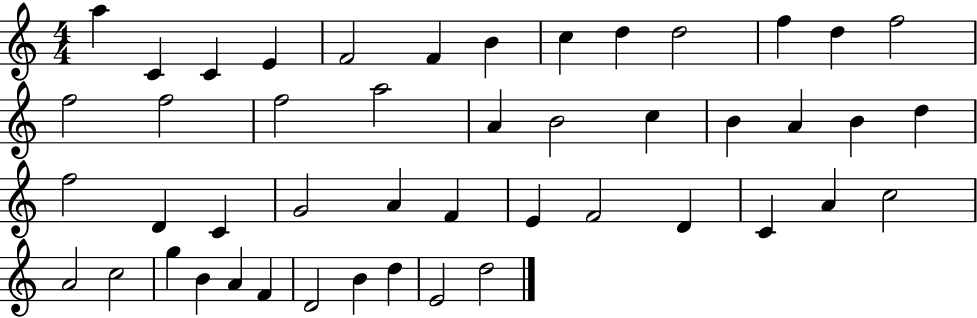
A5/q C4/q C4/q E4/q F4/h F4/q B4/q C5/q D5/q D5/h F5/q D5/q F5/h F5/h F5/h F5/h A5/h A4/q B4/h C5/q B4/q A4/q B4/q D5/q F5/h D4/q C4/q G4/h A4/q F4/q E4/q F4/h D4/q C4/q A4/q C5/h A4/h C5/h G5/q B4/q A4/q F4/q D4/h B4/q D5/q E4/h D5/h